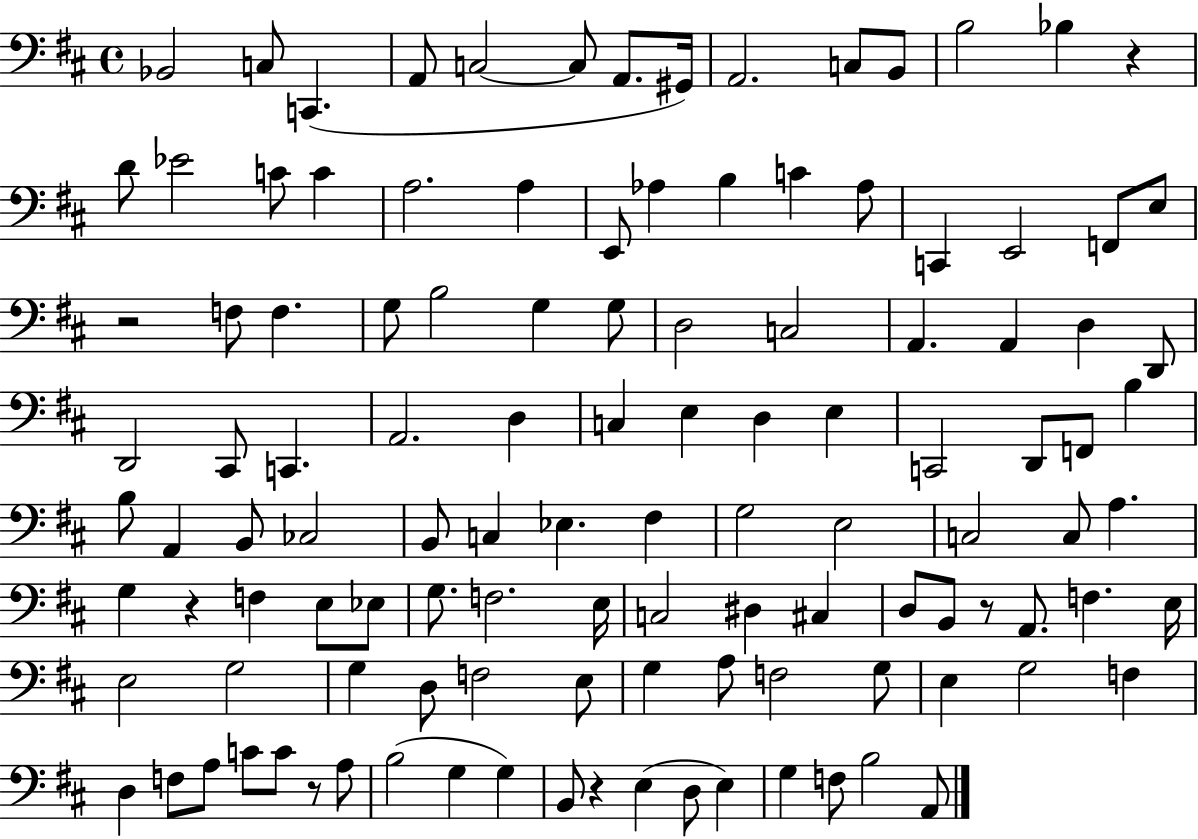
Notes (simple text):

Bb2/h C3/e C2/q. A2/e C3/h C3/e A2/e. G#2/s A2/h. C3/e B2/e B3/h Bb3/q R/q D4/e Eb4/h C4/e C4/q A3/h. A3/q E2/e Ab3/q B3/q C4/q Ab3/e C2/q E2/h F2/e E3/e R/h F3/e F3/q. G3/e B3/h G3/q G3/e D3/h C3/h A2/q. A2/q D3/q D2/e D2/h C#2/e C2/q. A2/h. D3/q C3/q E3/q D3/q E3/q C2/h D2/e F2/e B3/q B3/e A2/q B2/e Cb3/h B2/e C3/q Eb3/q. F#3/q G3/h E3/h C3/h C3/e A3/q. G3/q R/q F3/q E3/e Eb3/e G3/e. F3/h. E3/s C3/h D#3/q C#3/q D3/e B2/e R/e A2/e. F3/q. E3/s E3/h G3/h G3/q D3/e F3/h E3/e G3/q A3/e F3/h G3/e E3/q G3/h F3/q D3/q F3/e A3/e C4/e C4/e R/e A3/e B3/h G3/q G3/q B2/e R/q E3/q D3/e E3/q G3/q F3/e B3/h A2/e